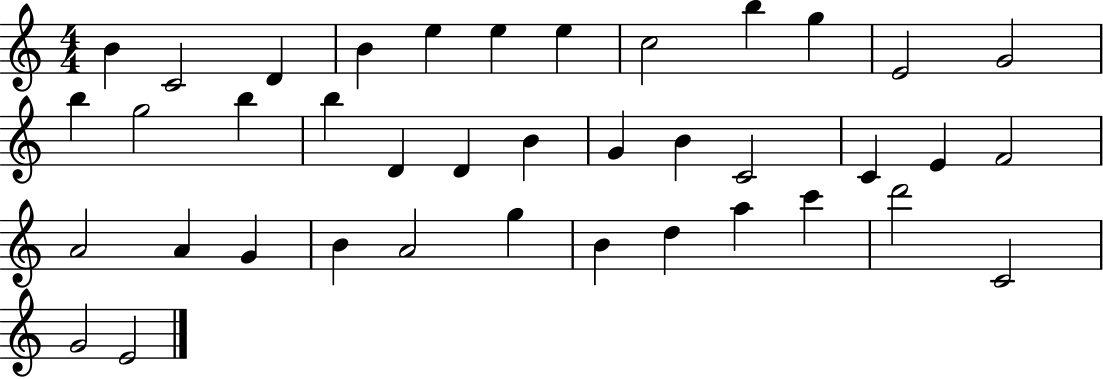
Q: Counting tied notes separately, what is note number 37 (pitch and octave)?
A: C4